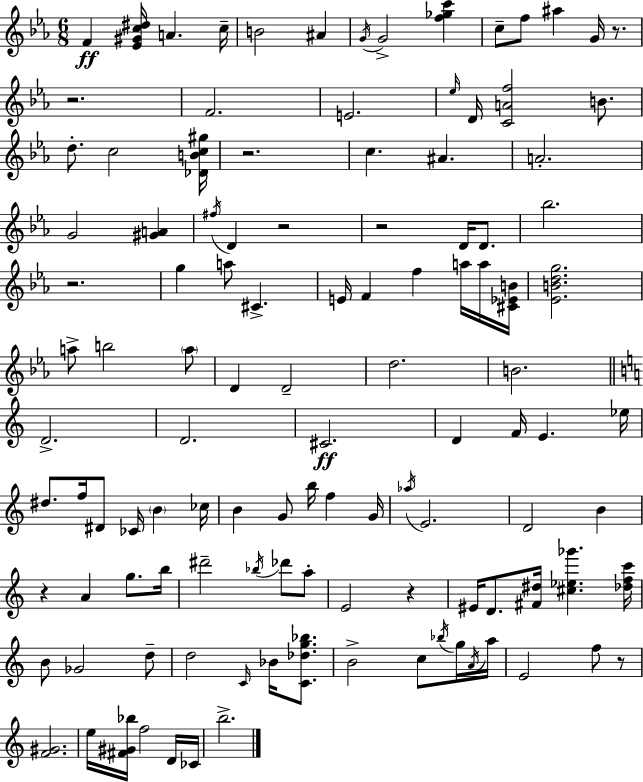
F4/q [Eb4,G#4,C5,D#5]/s A4/q. C5/s B4/h A#4/q {G4/s} G4/h [F5,Gb5,C6]/q C5/e F5/e A#5/q G4/s R/e. R/h. F4/h. E4/h. {Eb5/s} D4/s [C4,A4,F5]/h B4/e. D5/e. C5/h [Db4,B4,C5,G#5]/s R/h. C5/q. A#4/q. A4/h. G4/h [G#4,A4]/q {F#5/s} D4/q R/h R/h D4/s D4/e. Bb5/h. R/h. G5/q A5/e C#4/q. E4/s F4/q F5/q A5/s A5/s [C#4,Eb4,B4]/s [Eb4,B4,D5,G5]/h. A5/e B5/h A5/e D4/q D4/h D5/h. B4/h. D4/h. D4/h. C#4/h. D4/q F4/s E4/q. Eb5/s D#5/e. F5/s D#4/e Cb4/s B4/q Cb5/s B4/q G4/e B5/s F5/q G4/s {Ab5/s} E4/h. D4/h B4/q R/q A4/q G5/e. B5/s D#6/h {Bb5/s} Db6/e A5/e E4/h R/q E#4/s D4/e. [F#4,D#5]/s [C#5,Eb5,Gb6]/q. [Db5,F5,C6]/s B4/e Gb4/h D5/e D5/h {C4/s} Bb4/s [C4,Db5,G5,Bb5]/e. B4/h C5/e {Bb5/s} G5/s {A4/s} A5/s E4/h F5/e R/e [F4,G#4]/h. E5/s [F#4,G#4,Bb5]/s F5/h D4/s Cb4/s B5/h.